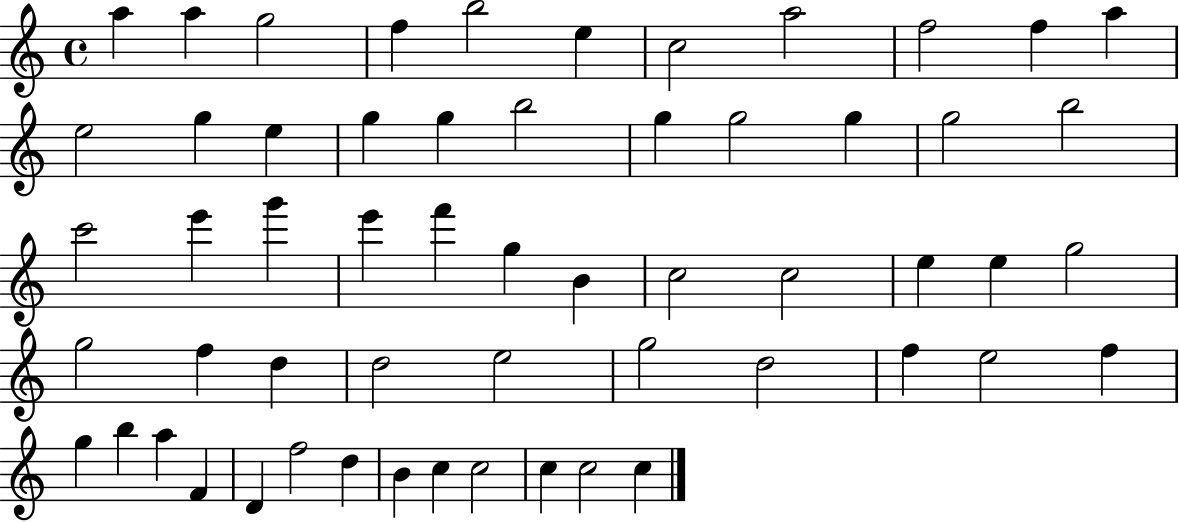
{
  \clef treble
  \time 4/4
  \defaultTimeSignature
  \key c \major
  a''4 a''4 g''2 | f''4 b''2 e''4 | c''2 a''2 | f''2 f''4 a''4 | \break e''2 g''4 e''4 | g''4 g''4 b''2 | g''4 g''2 g''4 | g''2 b''2 | \break c'''2 e'''4 g'''4 | e'''4 f'''4 g''4 b'4 | c''2 c''2 | e''4 e''4 g''2 | \break g''2 f''4 d''4 | d''2 e''2 | g''2 d''2 | f''4 e''2 f''4 | \break g''4 b''4 a''4 f'4 | d'4 f''2 d''4 | b'4 c''4 c''2 | c''4 c''2 c''4 | \break \bar "|."
}